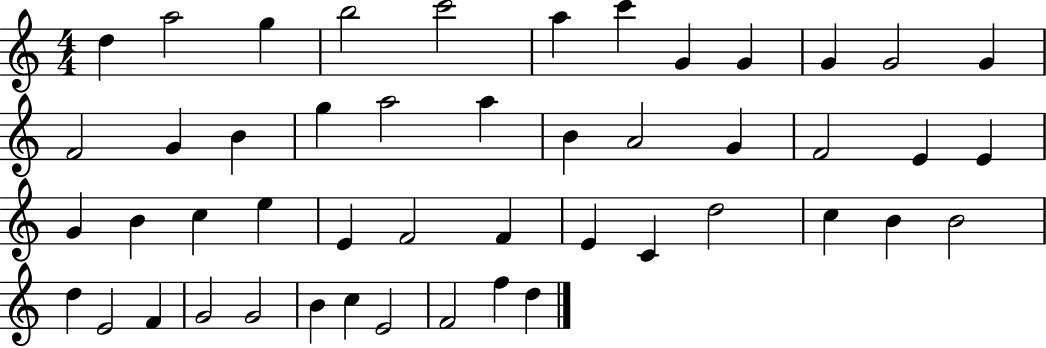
{
  \clef treble
  \numericTimeSignature
  \time 4/4
  \key c \major
  d''4 a''2 g''4 | b''2 c'''2 | a''4 c'''4 g'4 g'4 | g'4 g'2 g'4 | \break f'2 g'4 b'4 | g''4 a''2 a''4 | b'4 a'2 g'4 | f'2 e'4 e'4 | \break g'4 b'4 c''4 e''4 | e'4 f'2 f'4 | e'4 c'4 d''2 | c''4 b'4 b'2 | \break d''4 e'2 f'4 | g'2 g'2 | b'4 c''4 e'2 | f'2 f''4 d''4 | \break \bar "|."
}